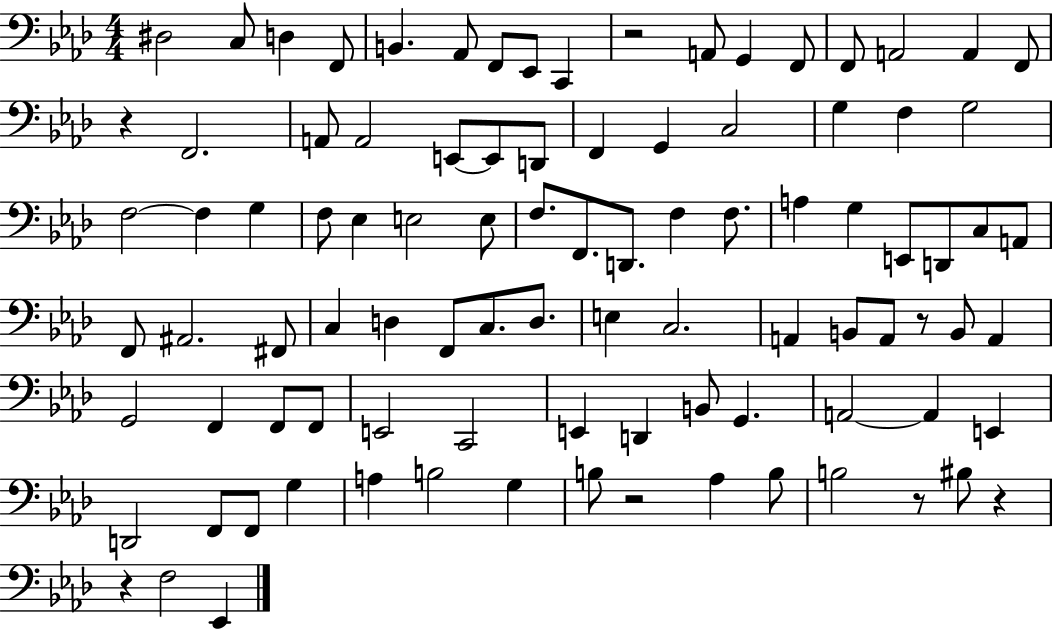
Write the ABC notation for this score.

X:1
T:
M:4/4
L:1/8
K:Ab clef=bass
^D,4 C, =D,2 F,, | =B,,3 A,, F,, E,, C,,2 | z4 =A,, G,,2 F,, | F,, =A,,4 =A,,2 F,, |
z2 F,,6 | =A,, =A,,4 =E,,- =E,, =D,, | F,,2 G,,2 C,4 | G,2 F,2 G,4 |
F,4- F,2 G,2 | F, E,2 =E,4 =E, | F,3/2 F,,3/2 =D,,3/2 F,2 F,3/2 | =A,2 G,2 =E,, =D,, C, =A,, |
F,, ^A,,6 ^F,, | C,2 =D,2 F,, C,3/2 =D,3/2 | =E,2 C,6 | =A,,2 =B,, =A,, z =B,, =A,,2 |
G,,4 F,,2 F,, F,, | =E,,4 C,,4 | =E,,2 =D,,2 =B,, G,,3 | =A,,4- =A,,2 =E,,2 |
=D,,4 F,, F,, G,2 | =A,2 =B,4 G,2 | =B, z4 A,2 =B, | =B,4 z ^B, z2 |
z2 F,4 E,,2 |]